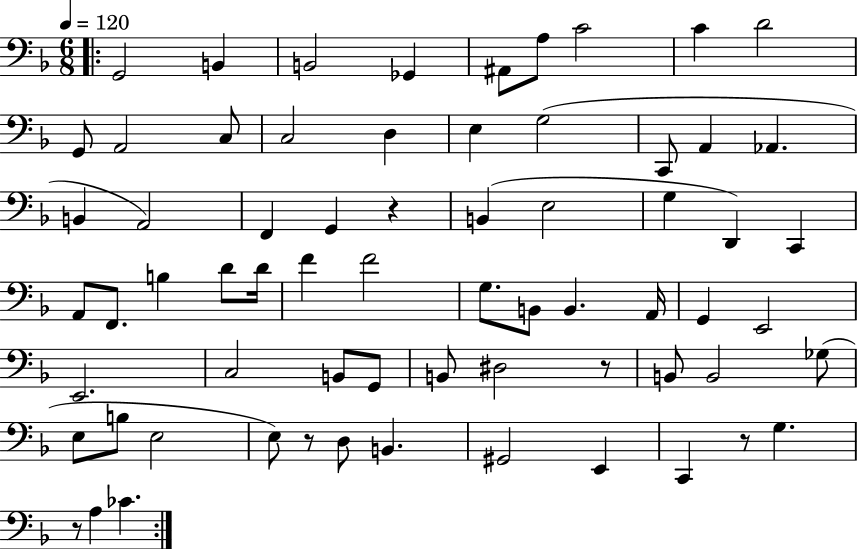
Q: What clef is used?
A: bass